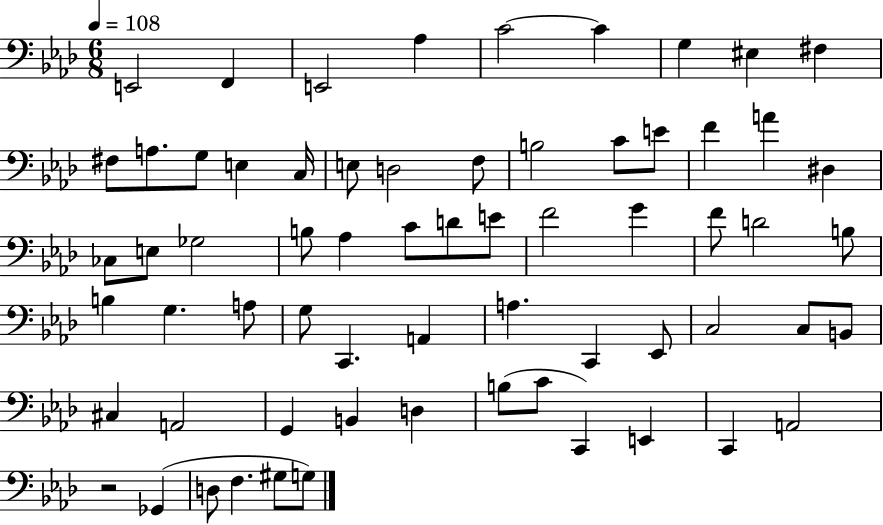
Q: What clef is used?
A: bass